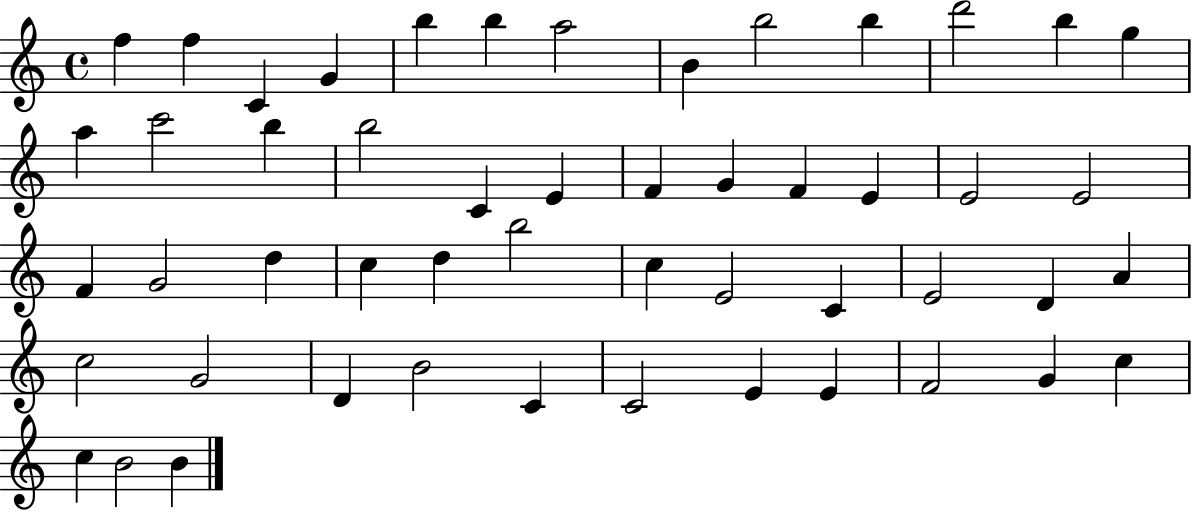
F5/q F5/q C4/q G4/q B5/q B5/q A5/h B4/q B5/h B5/q D6/h B5/q G5/q A5/q C6/h B5/q B5/h C4/q E4/q F4/q G4/q F4/q E4/q E4/h E4/h F4/q G4/h D5/q C5/q D5/q B5/h C5/q E4/h C4/q E4/h D4/q A4/q C5/h G4/h D4/q B4/h C4/q C4/h E4/q E4/q F4/h G4/q C5/q C5/q B4/h B4/q